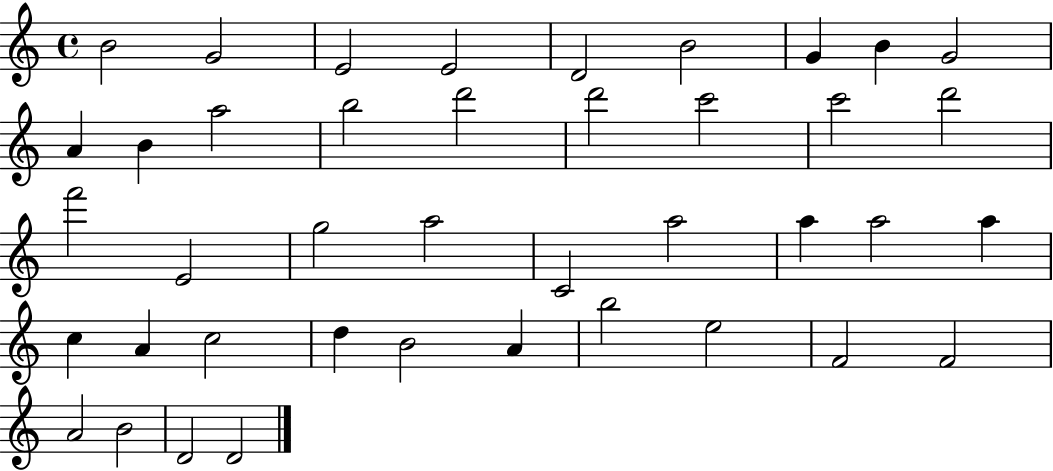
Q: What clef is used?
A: treble